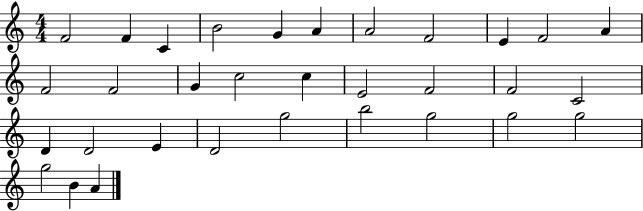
F4/h F4/q C4/q B4/h G4/q A4/q A4/h F4/h E4/q F4/h A4/q F4/h F4/h G4/q C5/h C5/q E4/h F4/h F4/h C4/h D4/q D4/h E4/q D4/h G5/h B5/h G5/h G5/h G5/h G5/h B4/q A4/q